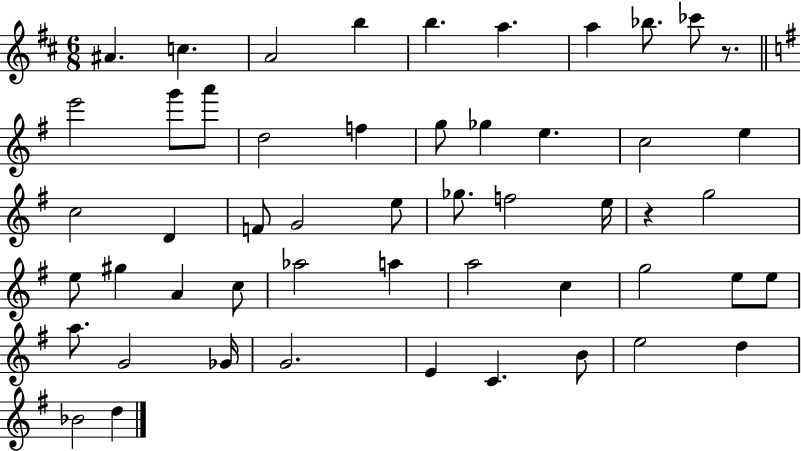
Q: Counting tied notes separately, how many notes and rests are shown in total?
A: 52